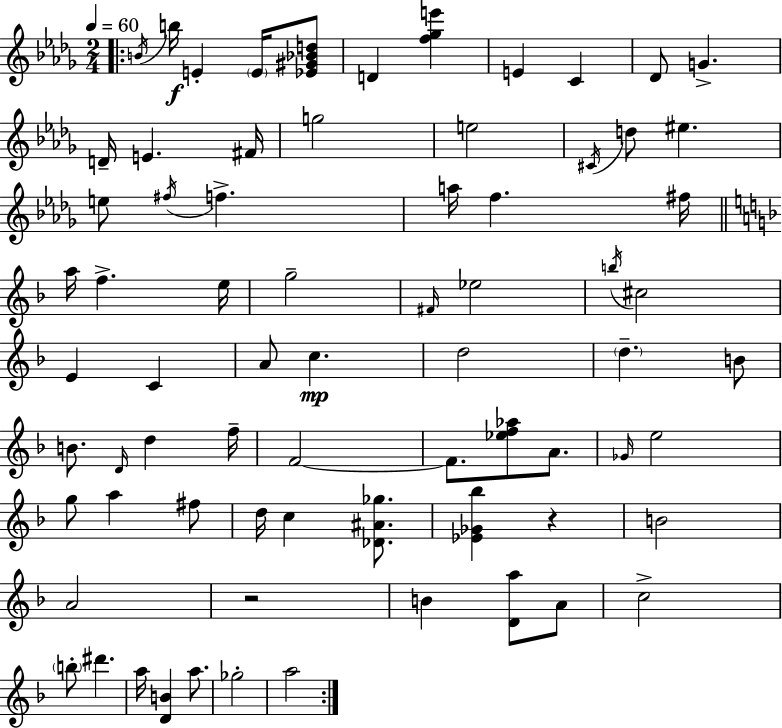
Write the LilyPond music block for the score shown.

{
  \clef treble
  \numericTimeSignature
  \time 2/4
  \key bes \minor
  \tempo 4 = 60
  \repeat volta 2 { \bar ".|:" \acciaccatura { b'16 }\f b''16 e'4-. \parenthesize e'16 <ees' gis' bes' d''>8 | d'4 <f'' ges'' e'''>4 | e'4 c'4 | des'8 g'4.-> | \break d'16-- e'4. fis'16 | g''2 | e''2 | \acciaccatura { cis'16 } d''8 eis''4. | \break e''8 \acciaccatura { fis''16 } f''4.-> | a''16 f''4. fis''16 | \bar "||" \break \key d \minor a''16 f''4.-> e''16 | g''2-- | \grace { fis'16 } ees''2 | \acciaccatura { b''16 } cis''2 | \break e'4 c'4 | a'8 c''4.\mp | d''2 | \parenthesize d''4.-- b'8 | \break b'8. \grace { d'16 } d''4 f''16-- | f'2~ | f'8. <ees'' f'' aes''>8 a'8. | \grace { ges'16 } e''2 | \break g''8 a''4 fis''8 | d''16 c''4 <des' ais' ges''>8. | <ees' ges' bes''>4 r4 | b'2 | \break a'2 | r2 | b'4 <d' a''>8 a'8 | c''2-> | \break \parenthesize b''8-. dis'''4. | a''16 <d' b'>4 a''8. | ges''2-. | a''2 | \break }
}